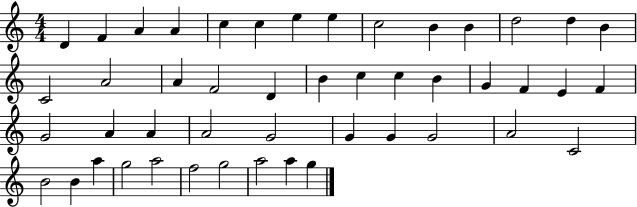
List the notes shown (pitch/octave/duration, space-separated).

D4/q F4/q A4/q A4/q C5/q C5/q E5/q E5/q C5/h B4/q B4/q D5/h D5/q B4/q C4/h A4/h A4/q F4/h D4/q B4/q C5/q C5/q B4/q G4/q F4/q E4/q F4/q G4/h A4/q A4/q A4/h G4/h G4/q G4/q G4/h A4/h C4/h B4/h B4/q A5/q G5/h A5/h F5/h G5/h A5/h A5/q G5/q